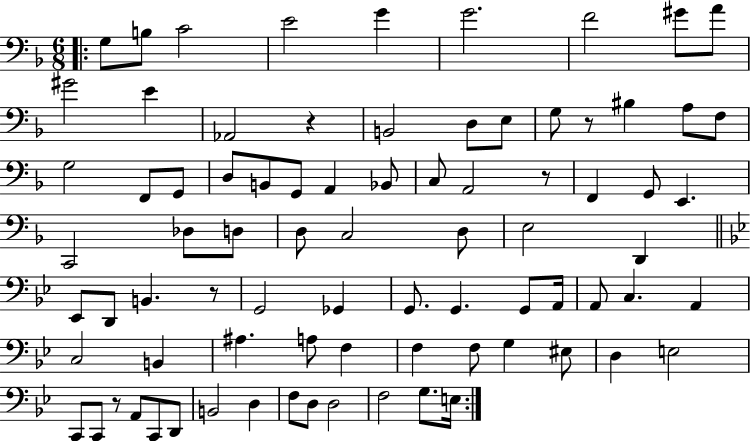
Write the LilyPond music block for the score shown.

{
  \clef bass
  \numericTimeSignature
  \time 6/8
  \key f \major
  \repeat volta 2 { \bar ".|:" g8 b8 c'2 | e'2 g'4 | g'2. | f'2 gis'8 a'8 | \break gis'2 e'4 | aes,2 r4 | b,2 d8 e8 | g8 r8 bis4 a8 f8 | \break g2 f,8 g,8 | d8 b,8 g,8 a,4 bes,8 | c8 a,2 r8 | f,4 g,8 e,4. | \break c,2 des8 d8 | d8 c2 d8 | e2 d,4 | \bar "||" \break \key bes \major ees,8 d,8 b,4. r8 | g,2 ges,4 | g,8. g,4. g,8 a,16 | a,8 c4. a,4 | \break c2 b,4 | ais4. a8 f4 | f4 f8 g4 eis8 | d4 e2 | \break c,8 c,8 r8 a,8 c,8 d,8 | b,2 d4 | f8 d8 d2 | f2 g8. e16 | \break }
}